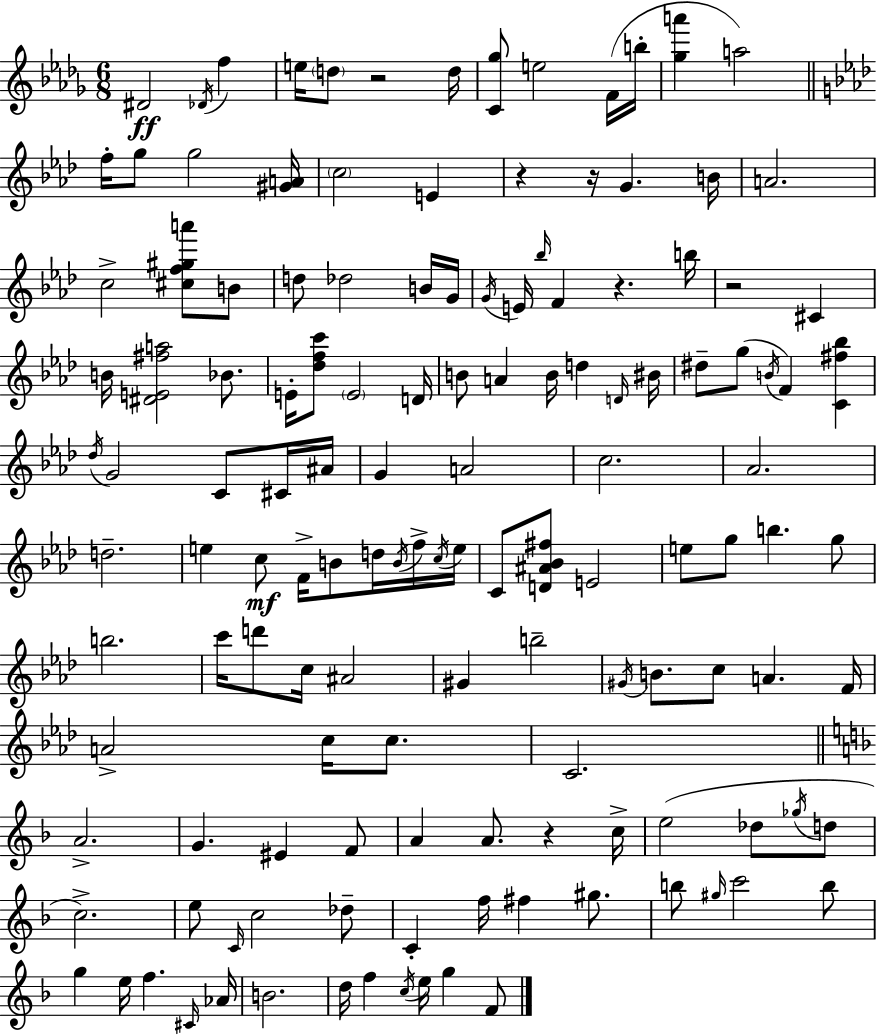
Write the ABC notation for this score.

X:1
T:
M:6/8
L:1/8
K:Bbm
!ff!^D4 {/_D/2} f2 | =e/2 =d z4 =d/2 | [Cg] =e4 (F/2 .=b/2 | [g=a']2 =a4) ||
K:Fm
.f/2 g g4 [^G=A]/2 | c4 =E2 | z2 z/2 G3 =B/2 | =A6 |
!accent!c4 [^cf^g=a'] =B | =d _d4 =B/2 G/2 | {/G/2} =E/2 {b/2} F2 z3 =b/2 | z4 ^C2 |
=B/2 [^D=E^f=a]4 _B3/2 | .=E/2 [dfc'] =E4 =D/2 | =B =A2 =B/2 =d2 {=D/2} ^B/2 | !tenuto!^d (g {/=B/2} F2) [C^f_b]2 |
{/d/2} G4 C ^C/2 ^A/2 | G2 =A4 | c6 | A6 |
!tenuto!=d6 | =e2 !mf!c !accent!F/2 =B =d/2 {/=B/2} !accent!f/2 {/c/2} =e/2 | C [=D^AB^f] =E4 | =e g =b3 g |
=b6 | c'/2 =d' c/2 ^A4 | ^G2 !tenuto!=b4 | {/^G/2} =B3/2 c =A3 F/2 |
!accent!=A4 c/2 c3/2 | C6 ||
K:F
!accent!A6 | G3 ^E2 F | A2 A3/2 z2 !accent!c/2 | (e4 _d {/_g/2} =d |
!accent!c6) | e {C/2} c4 !tenuto!_d | .C2 f/2 ^f2 ^g3/2 | =b {^g/2} c'4 =b |
g2 e/2 f3 {^C/2} _A/2 | =B6 | d/2 f2 {/c/2} e/2 g2 F |]